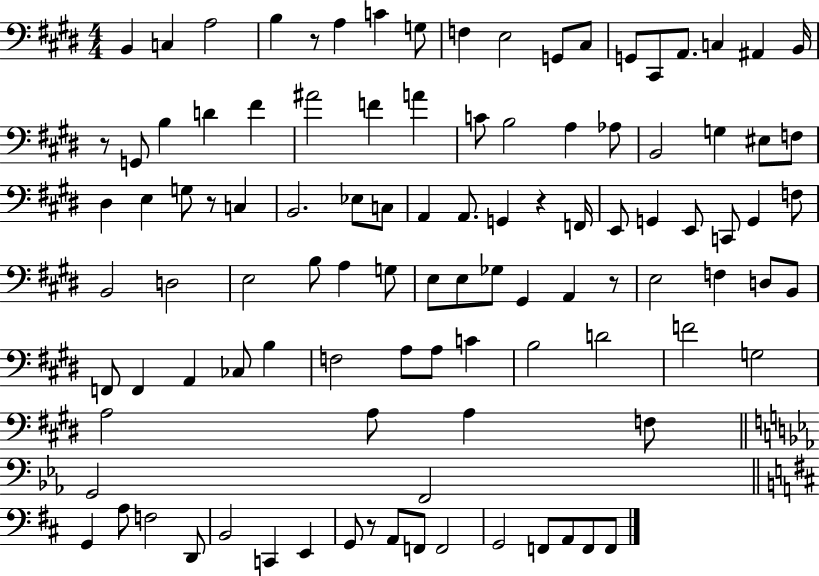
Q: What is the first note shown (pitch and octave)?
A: B2